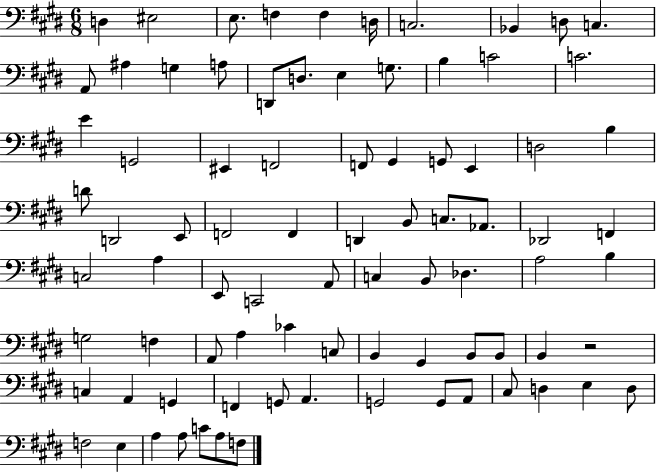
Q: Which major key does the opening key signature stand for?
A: E major